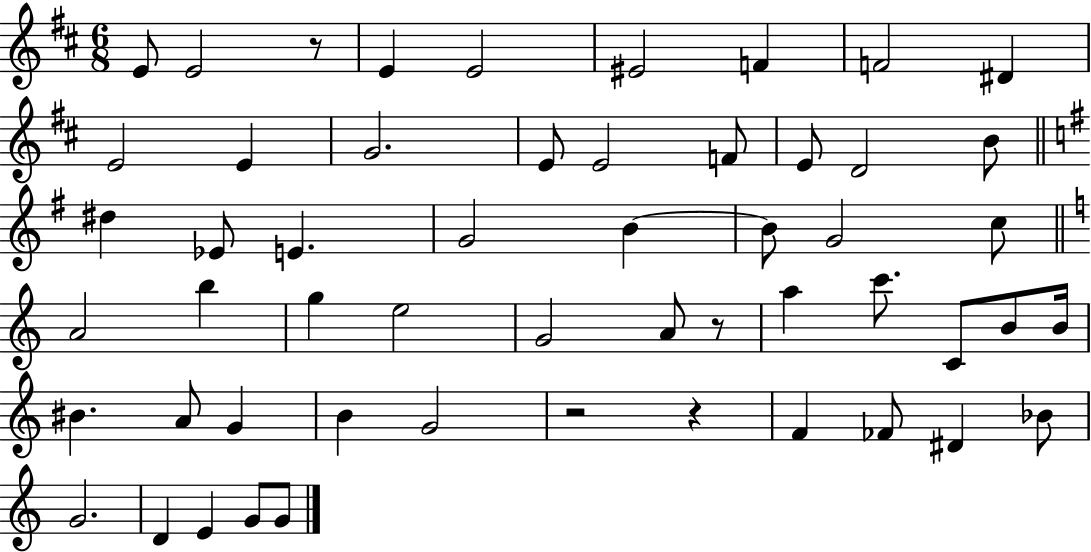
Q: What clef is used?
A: treble